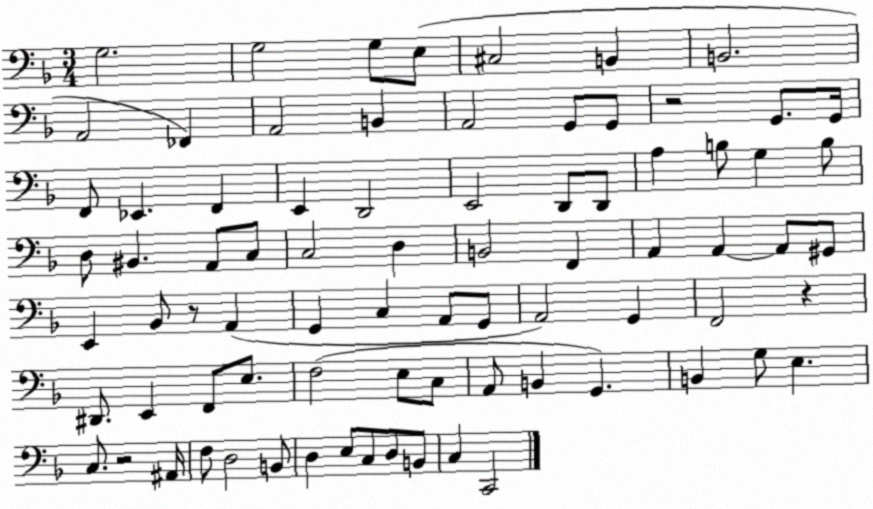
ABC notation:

X:1
T:
M:3/4
L:1/8
K:F clef=bass
G,6 | G,4 G, (E, | ^C,4 =B,,2 | =B,,6 |
A,,4 _F,,2) | A,,4 =B,,2 | A,,4 G,, G,, | z4 G,,3/2 G,,/2 |
F,, _E,,3 F,,2 | E,,2 D,,4 | E,,4 D,, D,, | A,2 =B, G,2 =B, |
D, ^B,,3 A,, C, | C,4 D,2 | =B,,4 F,,2 | A,,2 A,,2- A,, ^G,, |
E,,2 B,, z (A,,2 | G,,2 C,2 A,, G,, | A,,4) G,,2 | F,,4 z2 |
^D,,3/2 E,,2 F,, E,3/2 | (F,4 E, C, | A,, =B,,2 G,,3) | =B,,2 G, E,3 |
C,3/2 z4 ^A,,/2 | F, D,4 =B,, | D,2 E, C, D, =B,, | C,2 C,,4 |]